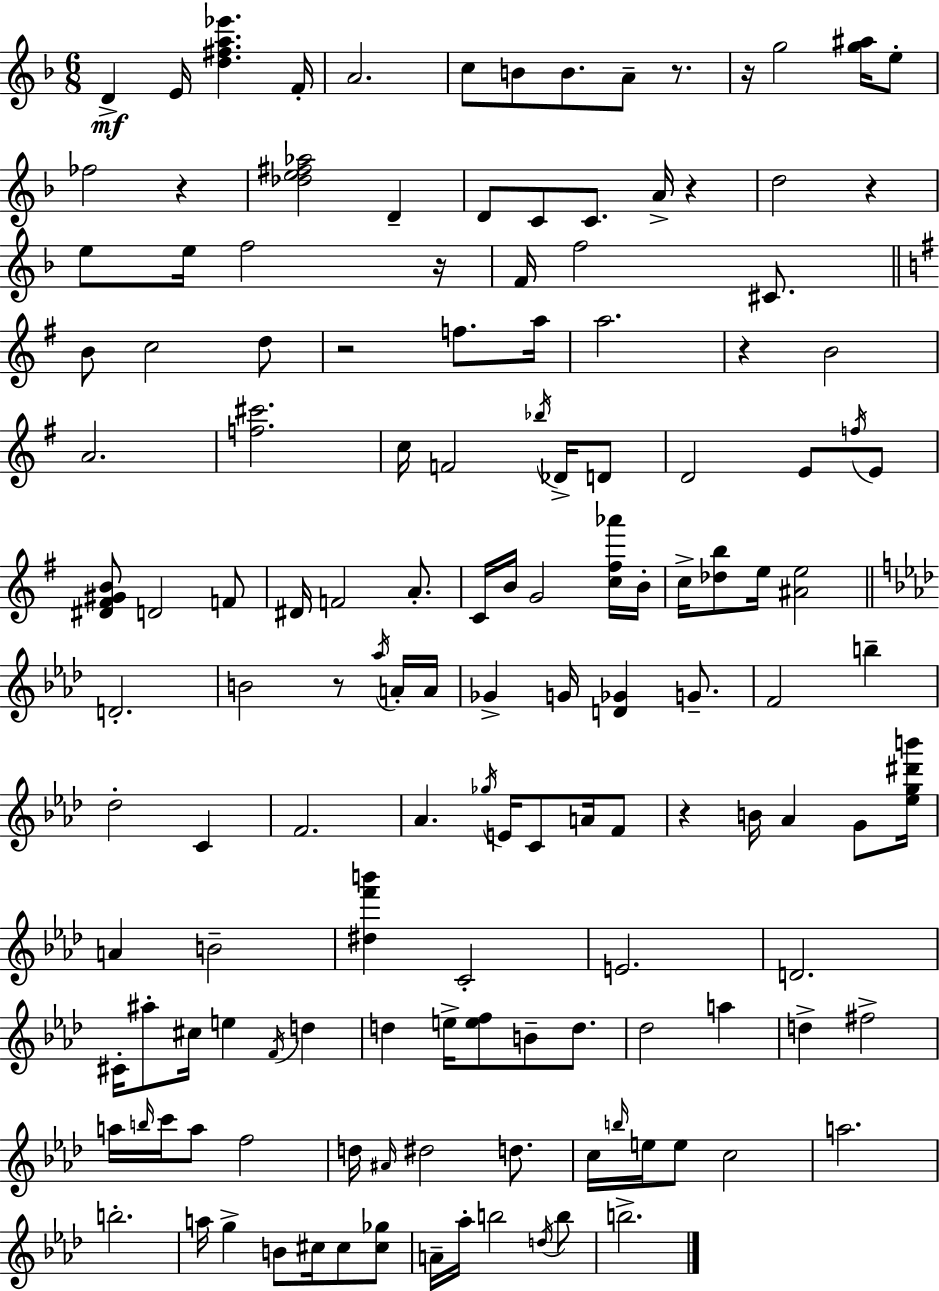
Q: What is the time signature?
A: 6/8